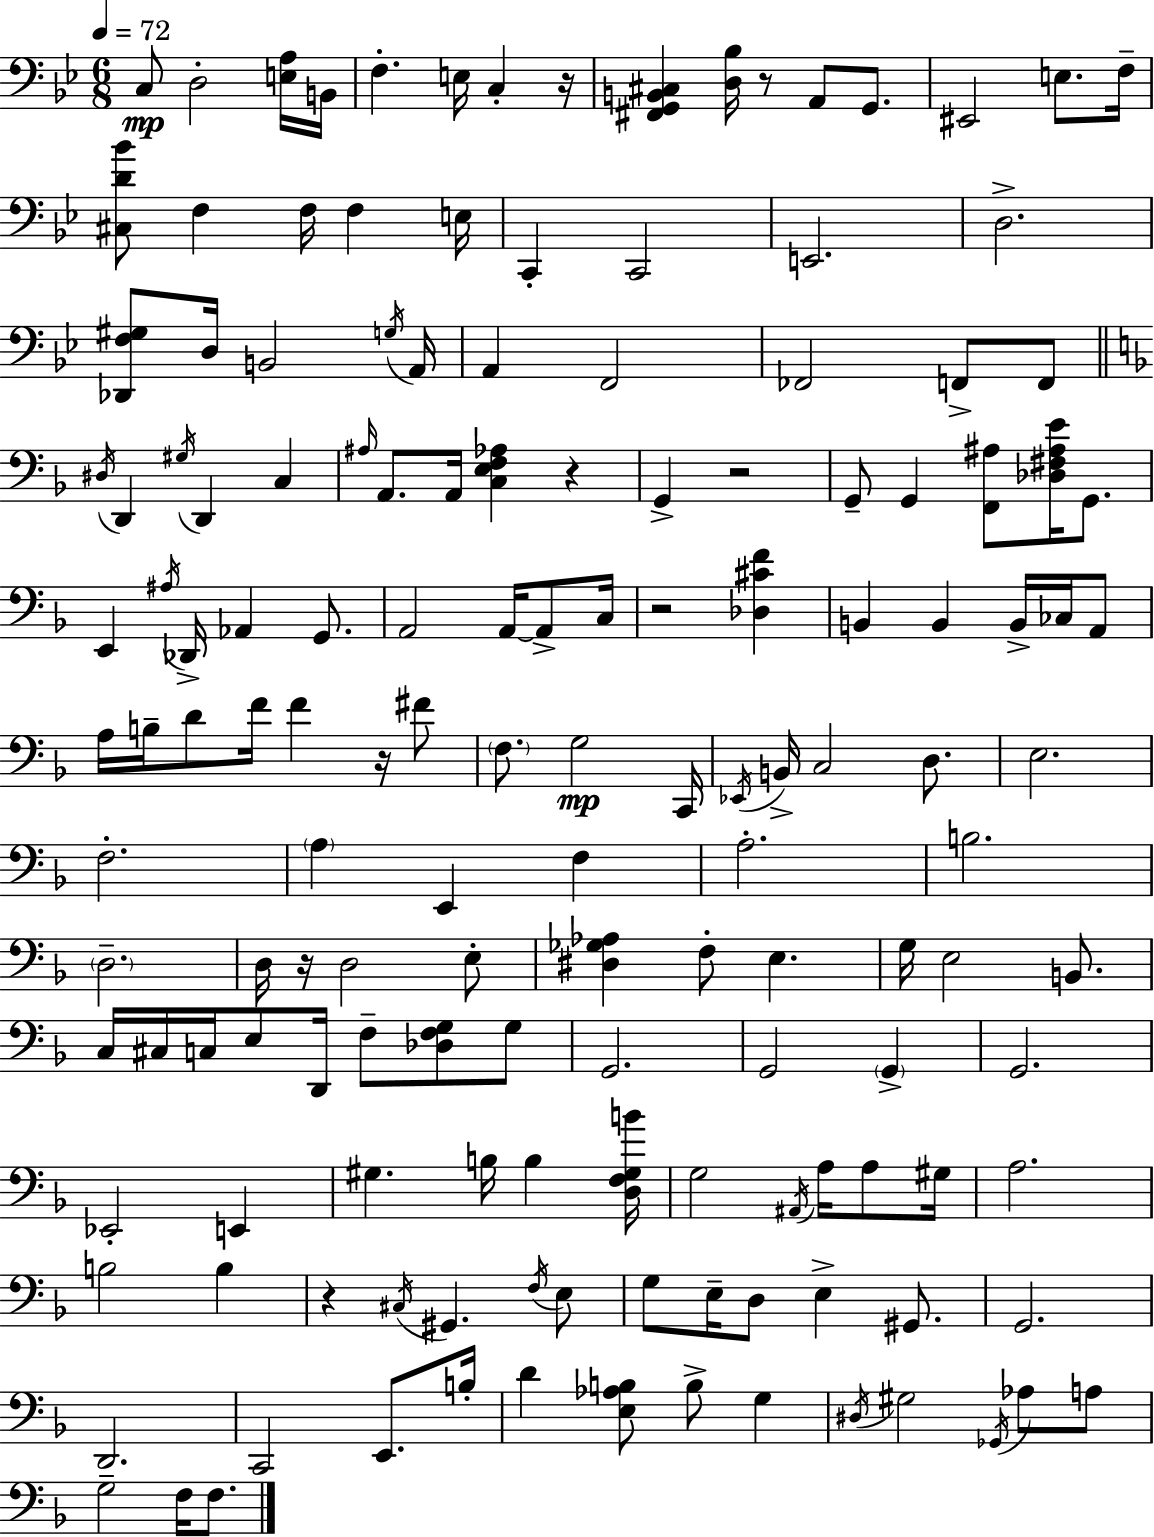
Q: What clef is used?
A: bass